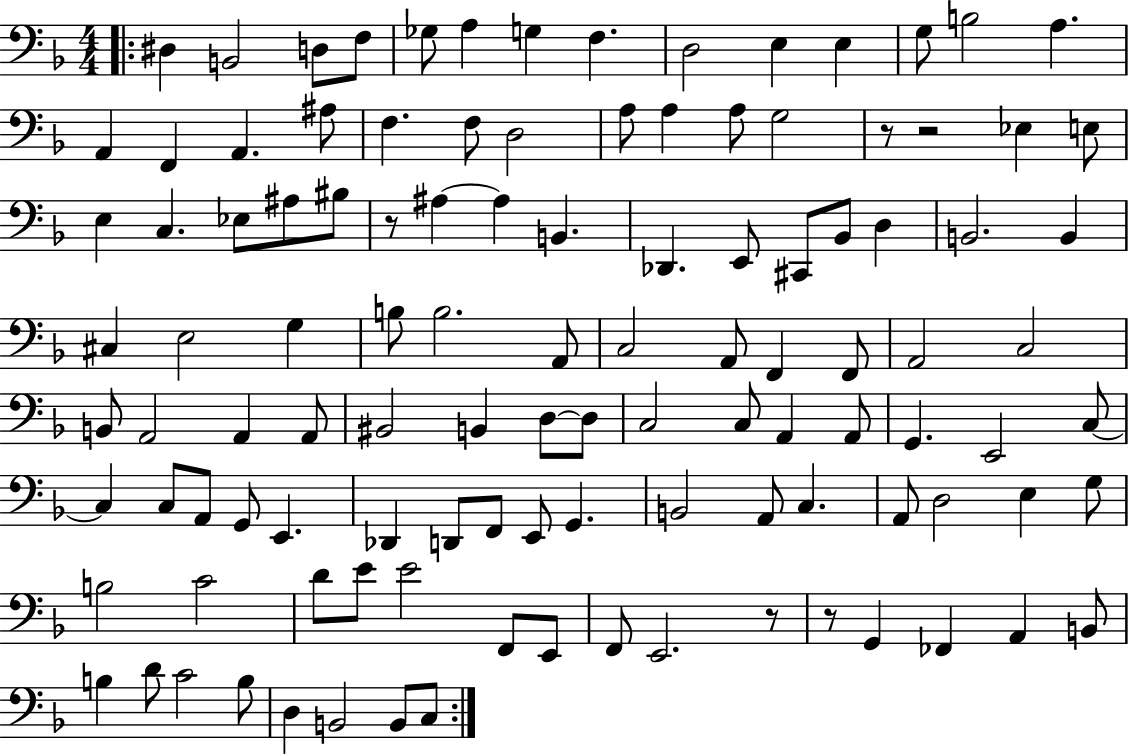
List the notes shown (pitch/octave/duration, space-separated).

D#3/q B2/h D3/e F3/e Gb3/e A3/q G3/q F3/q. D3/h E3/q E3/q G3/e B3/h A3/q. A2/q F2/q A2/q. A#3/e F3/q. F3/e D3/h A3/e A3/q A3/e G3/h R/e R/h Eb3/q E3/e E3/q C3/q. Eb3/e A#3/e B#3/e R/e A#3/q A#3/q B2/q. Db2/q. E2/e C#2/e Bb2/e D3/q B2/h. B2/q C#3/q E3/h G3/q B3/e B3/h. A2/e C3/h A2/e F2/q F2/e A2/h C3/h B2/e A2/h A2/q A2/e B#2/h B2/q D3/e D3/e C3/h C3/e A2/q A2/e G2/q. E2/h C3/e C3/q C3/e A2/e G2/e E2/q. Db2/q D2/e F2/e E2/e G2/q. B2/h A2/e C3/q. A2/e D3/h E3/q G3/e B3/h C4/h D4/e E4/e E4/h F2/e E2/e F2/e E2/h. R/e R/e G2/q Fb2/q A2/q B2/e B3/q D4/e C4/h B3/e D3/q B2/h B2/e C3/e